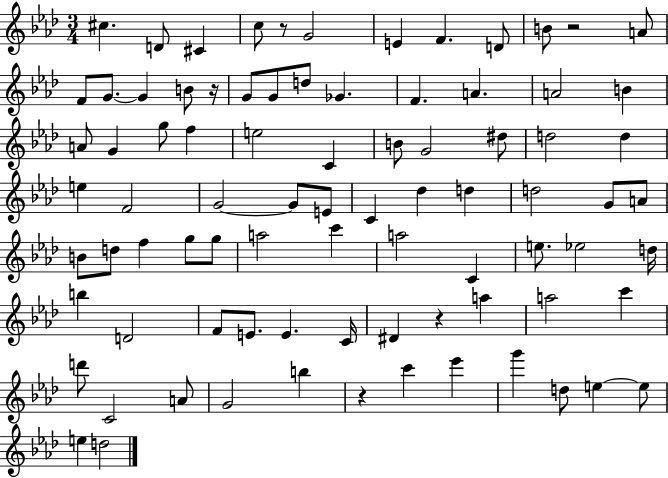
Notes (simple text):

C#5/q. D4/e C#4/q C5/e R/e G4/h E4/q F4/q. D4/e B4/e R/h A4/e F4/e G4/e. G4/q B4/e R/s G4/e G4/e D5/e Gb4/q. F4/q. A4/q. A4/h B4/q A4/e G4/q G5/e F5/q E5/h C4/q B4/e G4/h D#5/e D5/h D5/q E5/q F4/h G4/h G4/e E4/e C4/q Db5/q D5/q D5/h G4/e A4/e B4/e D5/e F5/q G5/e G5/e A5/h C6/q A5/h C4/q E5/e. Eb5/h D5/s B5/q D4/h F4/e E4/e. E4/q. C4/s D#4/q R/q A5/q A5/h C6/q D6/e C4/h A4/e G4/h B5/q R/q C6/q Eb6/q G6/q D5/e E5/q E5/e E5/q D5/h